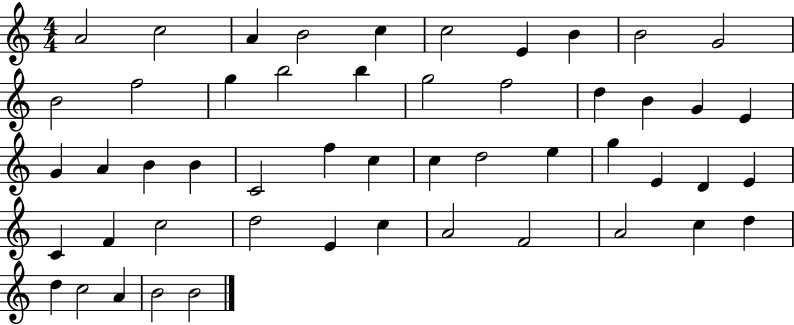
A4/h C5/h A4/q B4/h C5/q C5/h E4/q B4/q B4/h G4/h B4/h F5/h G5/q B5/h B5/q G5/h F5/h D5/q B4/q G4/q E4/q G4/q A4/q B4/q B4/q C4/h F5/q C5/q C5/q D5/h E5/q G5/q E4/q D4/q E4/q C4/q F4/q C5/h D5/h E4/q C5/q A4/h F4/h A4/h C5/q D5/q D5/q C5/h A4/q B4/h B4/h